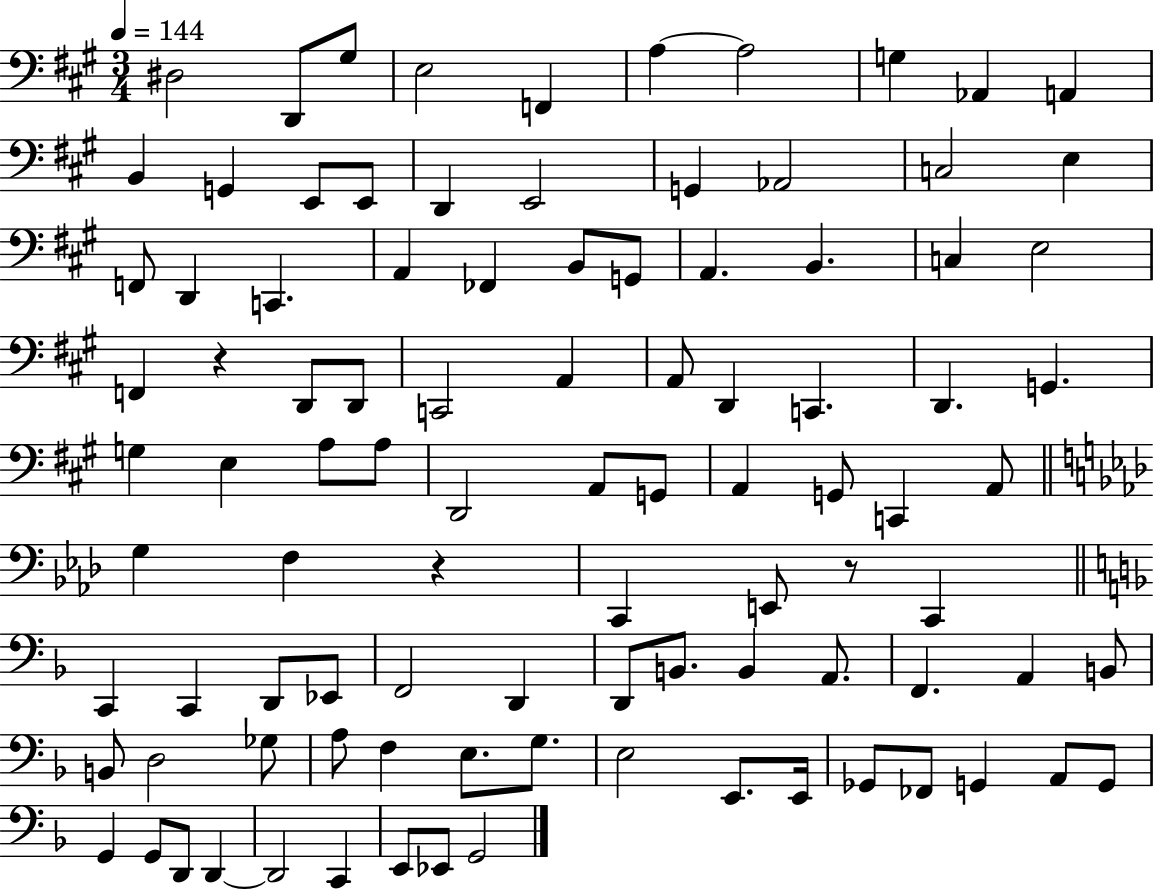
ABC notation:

X:1
T:
M:3/4
L:1/8
Q:1/4=144
K:A clef=bass
^D,4 =D,, G, | E,4 =F,,2 | A,2- A,4 | =G,2 _A,,2 =A,,2 |
B,,2 =G,,2 E,, E,, | D,,2 E,,4 | =G,,2 _A,,4 | =C,4 E,2 |
=F,, D,,2 =C,,3 | A,,2 _F,,2 B,, =G,, | A,,3 B,,3 | =C,2 E,4 |
=F,,2 z2 D,, D,, | =C,,4 A,,2 | A,, D,,2 =C,,3 | D,,3 =G,,3 |
=G,2 E,2 A, A, | D,,4 A,, =G,, | A,,2 =G,, =C,,2 A,, ||
K:Fm clef=bass
G,2 F,2 z2 | C,,2 =E,, z C,,2 ||
K:Dm clef=bass
C,,2 C,,2 D,, _E,, | F,,4 D,,2 | D,, =B,,3/2 =B,,2 A,,3/2 | F,,3 A,,2 =B,, |
=B,, D,4 _G, | A, F,2 E,3/2 G,3/2 | E,4 E,,3/2 E,,/2 | _G,, _F,, =G,,2 A,, =G,, |
G,,2 G,, D,, D,,2- | D,,4 C,,2 | E,, _E,, G,,4 |]